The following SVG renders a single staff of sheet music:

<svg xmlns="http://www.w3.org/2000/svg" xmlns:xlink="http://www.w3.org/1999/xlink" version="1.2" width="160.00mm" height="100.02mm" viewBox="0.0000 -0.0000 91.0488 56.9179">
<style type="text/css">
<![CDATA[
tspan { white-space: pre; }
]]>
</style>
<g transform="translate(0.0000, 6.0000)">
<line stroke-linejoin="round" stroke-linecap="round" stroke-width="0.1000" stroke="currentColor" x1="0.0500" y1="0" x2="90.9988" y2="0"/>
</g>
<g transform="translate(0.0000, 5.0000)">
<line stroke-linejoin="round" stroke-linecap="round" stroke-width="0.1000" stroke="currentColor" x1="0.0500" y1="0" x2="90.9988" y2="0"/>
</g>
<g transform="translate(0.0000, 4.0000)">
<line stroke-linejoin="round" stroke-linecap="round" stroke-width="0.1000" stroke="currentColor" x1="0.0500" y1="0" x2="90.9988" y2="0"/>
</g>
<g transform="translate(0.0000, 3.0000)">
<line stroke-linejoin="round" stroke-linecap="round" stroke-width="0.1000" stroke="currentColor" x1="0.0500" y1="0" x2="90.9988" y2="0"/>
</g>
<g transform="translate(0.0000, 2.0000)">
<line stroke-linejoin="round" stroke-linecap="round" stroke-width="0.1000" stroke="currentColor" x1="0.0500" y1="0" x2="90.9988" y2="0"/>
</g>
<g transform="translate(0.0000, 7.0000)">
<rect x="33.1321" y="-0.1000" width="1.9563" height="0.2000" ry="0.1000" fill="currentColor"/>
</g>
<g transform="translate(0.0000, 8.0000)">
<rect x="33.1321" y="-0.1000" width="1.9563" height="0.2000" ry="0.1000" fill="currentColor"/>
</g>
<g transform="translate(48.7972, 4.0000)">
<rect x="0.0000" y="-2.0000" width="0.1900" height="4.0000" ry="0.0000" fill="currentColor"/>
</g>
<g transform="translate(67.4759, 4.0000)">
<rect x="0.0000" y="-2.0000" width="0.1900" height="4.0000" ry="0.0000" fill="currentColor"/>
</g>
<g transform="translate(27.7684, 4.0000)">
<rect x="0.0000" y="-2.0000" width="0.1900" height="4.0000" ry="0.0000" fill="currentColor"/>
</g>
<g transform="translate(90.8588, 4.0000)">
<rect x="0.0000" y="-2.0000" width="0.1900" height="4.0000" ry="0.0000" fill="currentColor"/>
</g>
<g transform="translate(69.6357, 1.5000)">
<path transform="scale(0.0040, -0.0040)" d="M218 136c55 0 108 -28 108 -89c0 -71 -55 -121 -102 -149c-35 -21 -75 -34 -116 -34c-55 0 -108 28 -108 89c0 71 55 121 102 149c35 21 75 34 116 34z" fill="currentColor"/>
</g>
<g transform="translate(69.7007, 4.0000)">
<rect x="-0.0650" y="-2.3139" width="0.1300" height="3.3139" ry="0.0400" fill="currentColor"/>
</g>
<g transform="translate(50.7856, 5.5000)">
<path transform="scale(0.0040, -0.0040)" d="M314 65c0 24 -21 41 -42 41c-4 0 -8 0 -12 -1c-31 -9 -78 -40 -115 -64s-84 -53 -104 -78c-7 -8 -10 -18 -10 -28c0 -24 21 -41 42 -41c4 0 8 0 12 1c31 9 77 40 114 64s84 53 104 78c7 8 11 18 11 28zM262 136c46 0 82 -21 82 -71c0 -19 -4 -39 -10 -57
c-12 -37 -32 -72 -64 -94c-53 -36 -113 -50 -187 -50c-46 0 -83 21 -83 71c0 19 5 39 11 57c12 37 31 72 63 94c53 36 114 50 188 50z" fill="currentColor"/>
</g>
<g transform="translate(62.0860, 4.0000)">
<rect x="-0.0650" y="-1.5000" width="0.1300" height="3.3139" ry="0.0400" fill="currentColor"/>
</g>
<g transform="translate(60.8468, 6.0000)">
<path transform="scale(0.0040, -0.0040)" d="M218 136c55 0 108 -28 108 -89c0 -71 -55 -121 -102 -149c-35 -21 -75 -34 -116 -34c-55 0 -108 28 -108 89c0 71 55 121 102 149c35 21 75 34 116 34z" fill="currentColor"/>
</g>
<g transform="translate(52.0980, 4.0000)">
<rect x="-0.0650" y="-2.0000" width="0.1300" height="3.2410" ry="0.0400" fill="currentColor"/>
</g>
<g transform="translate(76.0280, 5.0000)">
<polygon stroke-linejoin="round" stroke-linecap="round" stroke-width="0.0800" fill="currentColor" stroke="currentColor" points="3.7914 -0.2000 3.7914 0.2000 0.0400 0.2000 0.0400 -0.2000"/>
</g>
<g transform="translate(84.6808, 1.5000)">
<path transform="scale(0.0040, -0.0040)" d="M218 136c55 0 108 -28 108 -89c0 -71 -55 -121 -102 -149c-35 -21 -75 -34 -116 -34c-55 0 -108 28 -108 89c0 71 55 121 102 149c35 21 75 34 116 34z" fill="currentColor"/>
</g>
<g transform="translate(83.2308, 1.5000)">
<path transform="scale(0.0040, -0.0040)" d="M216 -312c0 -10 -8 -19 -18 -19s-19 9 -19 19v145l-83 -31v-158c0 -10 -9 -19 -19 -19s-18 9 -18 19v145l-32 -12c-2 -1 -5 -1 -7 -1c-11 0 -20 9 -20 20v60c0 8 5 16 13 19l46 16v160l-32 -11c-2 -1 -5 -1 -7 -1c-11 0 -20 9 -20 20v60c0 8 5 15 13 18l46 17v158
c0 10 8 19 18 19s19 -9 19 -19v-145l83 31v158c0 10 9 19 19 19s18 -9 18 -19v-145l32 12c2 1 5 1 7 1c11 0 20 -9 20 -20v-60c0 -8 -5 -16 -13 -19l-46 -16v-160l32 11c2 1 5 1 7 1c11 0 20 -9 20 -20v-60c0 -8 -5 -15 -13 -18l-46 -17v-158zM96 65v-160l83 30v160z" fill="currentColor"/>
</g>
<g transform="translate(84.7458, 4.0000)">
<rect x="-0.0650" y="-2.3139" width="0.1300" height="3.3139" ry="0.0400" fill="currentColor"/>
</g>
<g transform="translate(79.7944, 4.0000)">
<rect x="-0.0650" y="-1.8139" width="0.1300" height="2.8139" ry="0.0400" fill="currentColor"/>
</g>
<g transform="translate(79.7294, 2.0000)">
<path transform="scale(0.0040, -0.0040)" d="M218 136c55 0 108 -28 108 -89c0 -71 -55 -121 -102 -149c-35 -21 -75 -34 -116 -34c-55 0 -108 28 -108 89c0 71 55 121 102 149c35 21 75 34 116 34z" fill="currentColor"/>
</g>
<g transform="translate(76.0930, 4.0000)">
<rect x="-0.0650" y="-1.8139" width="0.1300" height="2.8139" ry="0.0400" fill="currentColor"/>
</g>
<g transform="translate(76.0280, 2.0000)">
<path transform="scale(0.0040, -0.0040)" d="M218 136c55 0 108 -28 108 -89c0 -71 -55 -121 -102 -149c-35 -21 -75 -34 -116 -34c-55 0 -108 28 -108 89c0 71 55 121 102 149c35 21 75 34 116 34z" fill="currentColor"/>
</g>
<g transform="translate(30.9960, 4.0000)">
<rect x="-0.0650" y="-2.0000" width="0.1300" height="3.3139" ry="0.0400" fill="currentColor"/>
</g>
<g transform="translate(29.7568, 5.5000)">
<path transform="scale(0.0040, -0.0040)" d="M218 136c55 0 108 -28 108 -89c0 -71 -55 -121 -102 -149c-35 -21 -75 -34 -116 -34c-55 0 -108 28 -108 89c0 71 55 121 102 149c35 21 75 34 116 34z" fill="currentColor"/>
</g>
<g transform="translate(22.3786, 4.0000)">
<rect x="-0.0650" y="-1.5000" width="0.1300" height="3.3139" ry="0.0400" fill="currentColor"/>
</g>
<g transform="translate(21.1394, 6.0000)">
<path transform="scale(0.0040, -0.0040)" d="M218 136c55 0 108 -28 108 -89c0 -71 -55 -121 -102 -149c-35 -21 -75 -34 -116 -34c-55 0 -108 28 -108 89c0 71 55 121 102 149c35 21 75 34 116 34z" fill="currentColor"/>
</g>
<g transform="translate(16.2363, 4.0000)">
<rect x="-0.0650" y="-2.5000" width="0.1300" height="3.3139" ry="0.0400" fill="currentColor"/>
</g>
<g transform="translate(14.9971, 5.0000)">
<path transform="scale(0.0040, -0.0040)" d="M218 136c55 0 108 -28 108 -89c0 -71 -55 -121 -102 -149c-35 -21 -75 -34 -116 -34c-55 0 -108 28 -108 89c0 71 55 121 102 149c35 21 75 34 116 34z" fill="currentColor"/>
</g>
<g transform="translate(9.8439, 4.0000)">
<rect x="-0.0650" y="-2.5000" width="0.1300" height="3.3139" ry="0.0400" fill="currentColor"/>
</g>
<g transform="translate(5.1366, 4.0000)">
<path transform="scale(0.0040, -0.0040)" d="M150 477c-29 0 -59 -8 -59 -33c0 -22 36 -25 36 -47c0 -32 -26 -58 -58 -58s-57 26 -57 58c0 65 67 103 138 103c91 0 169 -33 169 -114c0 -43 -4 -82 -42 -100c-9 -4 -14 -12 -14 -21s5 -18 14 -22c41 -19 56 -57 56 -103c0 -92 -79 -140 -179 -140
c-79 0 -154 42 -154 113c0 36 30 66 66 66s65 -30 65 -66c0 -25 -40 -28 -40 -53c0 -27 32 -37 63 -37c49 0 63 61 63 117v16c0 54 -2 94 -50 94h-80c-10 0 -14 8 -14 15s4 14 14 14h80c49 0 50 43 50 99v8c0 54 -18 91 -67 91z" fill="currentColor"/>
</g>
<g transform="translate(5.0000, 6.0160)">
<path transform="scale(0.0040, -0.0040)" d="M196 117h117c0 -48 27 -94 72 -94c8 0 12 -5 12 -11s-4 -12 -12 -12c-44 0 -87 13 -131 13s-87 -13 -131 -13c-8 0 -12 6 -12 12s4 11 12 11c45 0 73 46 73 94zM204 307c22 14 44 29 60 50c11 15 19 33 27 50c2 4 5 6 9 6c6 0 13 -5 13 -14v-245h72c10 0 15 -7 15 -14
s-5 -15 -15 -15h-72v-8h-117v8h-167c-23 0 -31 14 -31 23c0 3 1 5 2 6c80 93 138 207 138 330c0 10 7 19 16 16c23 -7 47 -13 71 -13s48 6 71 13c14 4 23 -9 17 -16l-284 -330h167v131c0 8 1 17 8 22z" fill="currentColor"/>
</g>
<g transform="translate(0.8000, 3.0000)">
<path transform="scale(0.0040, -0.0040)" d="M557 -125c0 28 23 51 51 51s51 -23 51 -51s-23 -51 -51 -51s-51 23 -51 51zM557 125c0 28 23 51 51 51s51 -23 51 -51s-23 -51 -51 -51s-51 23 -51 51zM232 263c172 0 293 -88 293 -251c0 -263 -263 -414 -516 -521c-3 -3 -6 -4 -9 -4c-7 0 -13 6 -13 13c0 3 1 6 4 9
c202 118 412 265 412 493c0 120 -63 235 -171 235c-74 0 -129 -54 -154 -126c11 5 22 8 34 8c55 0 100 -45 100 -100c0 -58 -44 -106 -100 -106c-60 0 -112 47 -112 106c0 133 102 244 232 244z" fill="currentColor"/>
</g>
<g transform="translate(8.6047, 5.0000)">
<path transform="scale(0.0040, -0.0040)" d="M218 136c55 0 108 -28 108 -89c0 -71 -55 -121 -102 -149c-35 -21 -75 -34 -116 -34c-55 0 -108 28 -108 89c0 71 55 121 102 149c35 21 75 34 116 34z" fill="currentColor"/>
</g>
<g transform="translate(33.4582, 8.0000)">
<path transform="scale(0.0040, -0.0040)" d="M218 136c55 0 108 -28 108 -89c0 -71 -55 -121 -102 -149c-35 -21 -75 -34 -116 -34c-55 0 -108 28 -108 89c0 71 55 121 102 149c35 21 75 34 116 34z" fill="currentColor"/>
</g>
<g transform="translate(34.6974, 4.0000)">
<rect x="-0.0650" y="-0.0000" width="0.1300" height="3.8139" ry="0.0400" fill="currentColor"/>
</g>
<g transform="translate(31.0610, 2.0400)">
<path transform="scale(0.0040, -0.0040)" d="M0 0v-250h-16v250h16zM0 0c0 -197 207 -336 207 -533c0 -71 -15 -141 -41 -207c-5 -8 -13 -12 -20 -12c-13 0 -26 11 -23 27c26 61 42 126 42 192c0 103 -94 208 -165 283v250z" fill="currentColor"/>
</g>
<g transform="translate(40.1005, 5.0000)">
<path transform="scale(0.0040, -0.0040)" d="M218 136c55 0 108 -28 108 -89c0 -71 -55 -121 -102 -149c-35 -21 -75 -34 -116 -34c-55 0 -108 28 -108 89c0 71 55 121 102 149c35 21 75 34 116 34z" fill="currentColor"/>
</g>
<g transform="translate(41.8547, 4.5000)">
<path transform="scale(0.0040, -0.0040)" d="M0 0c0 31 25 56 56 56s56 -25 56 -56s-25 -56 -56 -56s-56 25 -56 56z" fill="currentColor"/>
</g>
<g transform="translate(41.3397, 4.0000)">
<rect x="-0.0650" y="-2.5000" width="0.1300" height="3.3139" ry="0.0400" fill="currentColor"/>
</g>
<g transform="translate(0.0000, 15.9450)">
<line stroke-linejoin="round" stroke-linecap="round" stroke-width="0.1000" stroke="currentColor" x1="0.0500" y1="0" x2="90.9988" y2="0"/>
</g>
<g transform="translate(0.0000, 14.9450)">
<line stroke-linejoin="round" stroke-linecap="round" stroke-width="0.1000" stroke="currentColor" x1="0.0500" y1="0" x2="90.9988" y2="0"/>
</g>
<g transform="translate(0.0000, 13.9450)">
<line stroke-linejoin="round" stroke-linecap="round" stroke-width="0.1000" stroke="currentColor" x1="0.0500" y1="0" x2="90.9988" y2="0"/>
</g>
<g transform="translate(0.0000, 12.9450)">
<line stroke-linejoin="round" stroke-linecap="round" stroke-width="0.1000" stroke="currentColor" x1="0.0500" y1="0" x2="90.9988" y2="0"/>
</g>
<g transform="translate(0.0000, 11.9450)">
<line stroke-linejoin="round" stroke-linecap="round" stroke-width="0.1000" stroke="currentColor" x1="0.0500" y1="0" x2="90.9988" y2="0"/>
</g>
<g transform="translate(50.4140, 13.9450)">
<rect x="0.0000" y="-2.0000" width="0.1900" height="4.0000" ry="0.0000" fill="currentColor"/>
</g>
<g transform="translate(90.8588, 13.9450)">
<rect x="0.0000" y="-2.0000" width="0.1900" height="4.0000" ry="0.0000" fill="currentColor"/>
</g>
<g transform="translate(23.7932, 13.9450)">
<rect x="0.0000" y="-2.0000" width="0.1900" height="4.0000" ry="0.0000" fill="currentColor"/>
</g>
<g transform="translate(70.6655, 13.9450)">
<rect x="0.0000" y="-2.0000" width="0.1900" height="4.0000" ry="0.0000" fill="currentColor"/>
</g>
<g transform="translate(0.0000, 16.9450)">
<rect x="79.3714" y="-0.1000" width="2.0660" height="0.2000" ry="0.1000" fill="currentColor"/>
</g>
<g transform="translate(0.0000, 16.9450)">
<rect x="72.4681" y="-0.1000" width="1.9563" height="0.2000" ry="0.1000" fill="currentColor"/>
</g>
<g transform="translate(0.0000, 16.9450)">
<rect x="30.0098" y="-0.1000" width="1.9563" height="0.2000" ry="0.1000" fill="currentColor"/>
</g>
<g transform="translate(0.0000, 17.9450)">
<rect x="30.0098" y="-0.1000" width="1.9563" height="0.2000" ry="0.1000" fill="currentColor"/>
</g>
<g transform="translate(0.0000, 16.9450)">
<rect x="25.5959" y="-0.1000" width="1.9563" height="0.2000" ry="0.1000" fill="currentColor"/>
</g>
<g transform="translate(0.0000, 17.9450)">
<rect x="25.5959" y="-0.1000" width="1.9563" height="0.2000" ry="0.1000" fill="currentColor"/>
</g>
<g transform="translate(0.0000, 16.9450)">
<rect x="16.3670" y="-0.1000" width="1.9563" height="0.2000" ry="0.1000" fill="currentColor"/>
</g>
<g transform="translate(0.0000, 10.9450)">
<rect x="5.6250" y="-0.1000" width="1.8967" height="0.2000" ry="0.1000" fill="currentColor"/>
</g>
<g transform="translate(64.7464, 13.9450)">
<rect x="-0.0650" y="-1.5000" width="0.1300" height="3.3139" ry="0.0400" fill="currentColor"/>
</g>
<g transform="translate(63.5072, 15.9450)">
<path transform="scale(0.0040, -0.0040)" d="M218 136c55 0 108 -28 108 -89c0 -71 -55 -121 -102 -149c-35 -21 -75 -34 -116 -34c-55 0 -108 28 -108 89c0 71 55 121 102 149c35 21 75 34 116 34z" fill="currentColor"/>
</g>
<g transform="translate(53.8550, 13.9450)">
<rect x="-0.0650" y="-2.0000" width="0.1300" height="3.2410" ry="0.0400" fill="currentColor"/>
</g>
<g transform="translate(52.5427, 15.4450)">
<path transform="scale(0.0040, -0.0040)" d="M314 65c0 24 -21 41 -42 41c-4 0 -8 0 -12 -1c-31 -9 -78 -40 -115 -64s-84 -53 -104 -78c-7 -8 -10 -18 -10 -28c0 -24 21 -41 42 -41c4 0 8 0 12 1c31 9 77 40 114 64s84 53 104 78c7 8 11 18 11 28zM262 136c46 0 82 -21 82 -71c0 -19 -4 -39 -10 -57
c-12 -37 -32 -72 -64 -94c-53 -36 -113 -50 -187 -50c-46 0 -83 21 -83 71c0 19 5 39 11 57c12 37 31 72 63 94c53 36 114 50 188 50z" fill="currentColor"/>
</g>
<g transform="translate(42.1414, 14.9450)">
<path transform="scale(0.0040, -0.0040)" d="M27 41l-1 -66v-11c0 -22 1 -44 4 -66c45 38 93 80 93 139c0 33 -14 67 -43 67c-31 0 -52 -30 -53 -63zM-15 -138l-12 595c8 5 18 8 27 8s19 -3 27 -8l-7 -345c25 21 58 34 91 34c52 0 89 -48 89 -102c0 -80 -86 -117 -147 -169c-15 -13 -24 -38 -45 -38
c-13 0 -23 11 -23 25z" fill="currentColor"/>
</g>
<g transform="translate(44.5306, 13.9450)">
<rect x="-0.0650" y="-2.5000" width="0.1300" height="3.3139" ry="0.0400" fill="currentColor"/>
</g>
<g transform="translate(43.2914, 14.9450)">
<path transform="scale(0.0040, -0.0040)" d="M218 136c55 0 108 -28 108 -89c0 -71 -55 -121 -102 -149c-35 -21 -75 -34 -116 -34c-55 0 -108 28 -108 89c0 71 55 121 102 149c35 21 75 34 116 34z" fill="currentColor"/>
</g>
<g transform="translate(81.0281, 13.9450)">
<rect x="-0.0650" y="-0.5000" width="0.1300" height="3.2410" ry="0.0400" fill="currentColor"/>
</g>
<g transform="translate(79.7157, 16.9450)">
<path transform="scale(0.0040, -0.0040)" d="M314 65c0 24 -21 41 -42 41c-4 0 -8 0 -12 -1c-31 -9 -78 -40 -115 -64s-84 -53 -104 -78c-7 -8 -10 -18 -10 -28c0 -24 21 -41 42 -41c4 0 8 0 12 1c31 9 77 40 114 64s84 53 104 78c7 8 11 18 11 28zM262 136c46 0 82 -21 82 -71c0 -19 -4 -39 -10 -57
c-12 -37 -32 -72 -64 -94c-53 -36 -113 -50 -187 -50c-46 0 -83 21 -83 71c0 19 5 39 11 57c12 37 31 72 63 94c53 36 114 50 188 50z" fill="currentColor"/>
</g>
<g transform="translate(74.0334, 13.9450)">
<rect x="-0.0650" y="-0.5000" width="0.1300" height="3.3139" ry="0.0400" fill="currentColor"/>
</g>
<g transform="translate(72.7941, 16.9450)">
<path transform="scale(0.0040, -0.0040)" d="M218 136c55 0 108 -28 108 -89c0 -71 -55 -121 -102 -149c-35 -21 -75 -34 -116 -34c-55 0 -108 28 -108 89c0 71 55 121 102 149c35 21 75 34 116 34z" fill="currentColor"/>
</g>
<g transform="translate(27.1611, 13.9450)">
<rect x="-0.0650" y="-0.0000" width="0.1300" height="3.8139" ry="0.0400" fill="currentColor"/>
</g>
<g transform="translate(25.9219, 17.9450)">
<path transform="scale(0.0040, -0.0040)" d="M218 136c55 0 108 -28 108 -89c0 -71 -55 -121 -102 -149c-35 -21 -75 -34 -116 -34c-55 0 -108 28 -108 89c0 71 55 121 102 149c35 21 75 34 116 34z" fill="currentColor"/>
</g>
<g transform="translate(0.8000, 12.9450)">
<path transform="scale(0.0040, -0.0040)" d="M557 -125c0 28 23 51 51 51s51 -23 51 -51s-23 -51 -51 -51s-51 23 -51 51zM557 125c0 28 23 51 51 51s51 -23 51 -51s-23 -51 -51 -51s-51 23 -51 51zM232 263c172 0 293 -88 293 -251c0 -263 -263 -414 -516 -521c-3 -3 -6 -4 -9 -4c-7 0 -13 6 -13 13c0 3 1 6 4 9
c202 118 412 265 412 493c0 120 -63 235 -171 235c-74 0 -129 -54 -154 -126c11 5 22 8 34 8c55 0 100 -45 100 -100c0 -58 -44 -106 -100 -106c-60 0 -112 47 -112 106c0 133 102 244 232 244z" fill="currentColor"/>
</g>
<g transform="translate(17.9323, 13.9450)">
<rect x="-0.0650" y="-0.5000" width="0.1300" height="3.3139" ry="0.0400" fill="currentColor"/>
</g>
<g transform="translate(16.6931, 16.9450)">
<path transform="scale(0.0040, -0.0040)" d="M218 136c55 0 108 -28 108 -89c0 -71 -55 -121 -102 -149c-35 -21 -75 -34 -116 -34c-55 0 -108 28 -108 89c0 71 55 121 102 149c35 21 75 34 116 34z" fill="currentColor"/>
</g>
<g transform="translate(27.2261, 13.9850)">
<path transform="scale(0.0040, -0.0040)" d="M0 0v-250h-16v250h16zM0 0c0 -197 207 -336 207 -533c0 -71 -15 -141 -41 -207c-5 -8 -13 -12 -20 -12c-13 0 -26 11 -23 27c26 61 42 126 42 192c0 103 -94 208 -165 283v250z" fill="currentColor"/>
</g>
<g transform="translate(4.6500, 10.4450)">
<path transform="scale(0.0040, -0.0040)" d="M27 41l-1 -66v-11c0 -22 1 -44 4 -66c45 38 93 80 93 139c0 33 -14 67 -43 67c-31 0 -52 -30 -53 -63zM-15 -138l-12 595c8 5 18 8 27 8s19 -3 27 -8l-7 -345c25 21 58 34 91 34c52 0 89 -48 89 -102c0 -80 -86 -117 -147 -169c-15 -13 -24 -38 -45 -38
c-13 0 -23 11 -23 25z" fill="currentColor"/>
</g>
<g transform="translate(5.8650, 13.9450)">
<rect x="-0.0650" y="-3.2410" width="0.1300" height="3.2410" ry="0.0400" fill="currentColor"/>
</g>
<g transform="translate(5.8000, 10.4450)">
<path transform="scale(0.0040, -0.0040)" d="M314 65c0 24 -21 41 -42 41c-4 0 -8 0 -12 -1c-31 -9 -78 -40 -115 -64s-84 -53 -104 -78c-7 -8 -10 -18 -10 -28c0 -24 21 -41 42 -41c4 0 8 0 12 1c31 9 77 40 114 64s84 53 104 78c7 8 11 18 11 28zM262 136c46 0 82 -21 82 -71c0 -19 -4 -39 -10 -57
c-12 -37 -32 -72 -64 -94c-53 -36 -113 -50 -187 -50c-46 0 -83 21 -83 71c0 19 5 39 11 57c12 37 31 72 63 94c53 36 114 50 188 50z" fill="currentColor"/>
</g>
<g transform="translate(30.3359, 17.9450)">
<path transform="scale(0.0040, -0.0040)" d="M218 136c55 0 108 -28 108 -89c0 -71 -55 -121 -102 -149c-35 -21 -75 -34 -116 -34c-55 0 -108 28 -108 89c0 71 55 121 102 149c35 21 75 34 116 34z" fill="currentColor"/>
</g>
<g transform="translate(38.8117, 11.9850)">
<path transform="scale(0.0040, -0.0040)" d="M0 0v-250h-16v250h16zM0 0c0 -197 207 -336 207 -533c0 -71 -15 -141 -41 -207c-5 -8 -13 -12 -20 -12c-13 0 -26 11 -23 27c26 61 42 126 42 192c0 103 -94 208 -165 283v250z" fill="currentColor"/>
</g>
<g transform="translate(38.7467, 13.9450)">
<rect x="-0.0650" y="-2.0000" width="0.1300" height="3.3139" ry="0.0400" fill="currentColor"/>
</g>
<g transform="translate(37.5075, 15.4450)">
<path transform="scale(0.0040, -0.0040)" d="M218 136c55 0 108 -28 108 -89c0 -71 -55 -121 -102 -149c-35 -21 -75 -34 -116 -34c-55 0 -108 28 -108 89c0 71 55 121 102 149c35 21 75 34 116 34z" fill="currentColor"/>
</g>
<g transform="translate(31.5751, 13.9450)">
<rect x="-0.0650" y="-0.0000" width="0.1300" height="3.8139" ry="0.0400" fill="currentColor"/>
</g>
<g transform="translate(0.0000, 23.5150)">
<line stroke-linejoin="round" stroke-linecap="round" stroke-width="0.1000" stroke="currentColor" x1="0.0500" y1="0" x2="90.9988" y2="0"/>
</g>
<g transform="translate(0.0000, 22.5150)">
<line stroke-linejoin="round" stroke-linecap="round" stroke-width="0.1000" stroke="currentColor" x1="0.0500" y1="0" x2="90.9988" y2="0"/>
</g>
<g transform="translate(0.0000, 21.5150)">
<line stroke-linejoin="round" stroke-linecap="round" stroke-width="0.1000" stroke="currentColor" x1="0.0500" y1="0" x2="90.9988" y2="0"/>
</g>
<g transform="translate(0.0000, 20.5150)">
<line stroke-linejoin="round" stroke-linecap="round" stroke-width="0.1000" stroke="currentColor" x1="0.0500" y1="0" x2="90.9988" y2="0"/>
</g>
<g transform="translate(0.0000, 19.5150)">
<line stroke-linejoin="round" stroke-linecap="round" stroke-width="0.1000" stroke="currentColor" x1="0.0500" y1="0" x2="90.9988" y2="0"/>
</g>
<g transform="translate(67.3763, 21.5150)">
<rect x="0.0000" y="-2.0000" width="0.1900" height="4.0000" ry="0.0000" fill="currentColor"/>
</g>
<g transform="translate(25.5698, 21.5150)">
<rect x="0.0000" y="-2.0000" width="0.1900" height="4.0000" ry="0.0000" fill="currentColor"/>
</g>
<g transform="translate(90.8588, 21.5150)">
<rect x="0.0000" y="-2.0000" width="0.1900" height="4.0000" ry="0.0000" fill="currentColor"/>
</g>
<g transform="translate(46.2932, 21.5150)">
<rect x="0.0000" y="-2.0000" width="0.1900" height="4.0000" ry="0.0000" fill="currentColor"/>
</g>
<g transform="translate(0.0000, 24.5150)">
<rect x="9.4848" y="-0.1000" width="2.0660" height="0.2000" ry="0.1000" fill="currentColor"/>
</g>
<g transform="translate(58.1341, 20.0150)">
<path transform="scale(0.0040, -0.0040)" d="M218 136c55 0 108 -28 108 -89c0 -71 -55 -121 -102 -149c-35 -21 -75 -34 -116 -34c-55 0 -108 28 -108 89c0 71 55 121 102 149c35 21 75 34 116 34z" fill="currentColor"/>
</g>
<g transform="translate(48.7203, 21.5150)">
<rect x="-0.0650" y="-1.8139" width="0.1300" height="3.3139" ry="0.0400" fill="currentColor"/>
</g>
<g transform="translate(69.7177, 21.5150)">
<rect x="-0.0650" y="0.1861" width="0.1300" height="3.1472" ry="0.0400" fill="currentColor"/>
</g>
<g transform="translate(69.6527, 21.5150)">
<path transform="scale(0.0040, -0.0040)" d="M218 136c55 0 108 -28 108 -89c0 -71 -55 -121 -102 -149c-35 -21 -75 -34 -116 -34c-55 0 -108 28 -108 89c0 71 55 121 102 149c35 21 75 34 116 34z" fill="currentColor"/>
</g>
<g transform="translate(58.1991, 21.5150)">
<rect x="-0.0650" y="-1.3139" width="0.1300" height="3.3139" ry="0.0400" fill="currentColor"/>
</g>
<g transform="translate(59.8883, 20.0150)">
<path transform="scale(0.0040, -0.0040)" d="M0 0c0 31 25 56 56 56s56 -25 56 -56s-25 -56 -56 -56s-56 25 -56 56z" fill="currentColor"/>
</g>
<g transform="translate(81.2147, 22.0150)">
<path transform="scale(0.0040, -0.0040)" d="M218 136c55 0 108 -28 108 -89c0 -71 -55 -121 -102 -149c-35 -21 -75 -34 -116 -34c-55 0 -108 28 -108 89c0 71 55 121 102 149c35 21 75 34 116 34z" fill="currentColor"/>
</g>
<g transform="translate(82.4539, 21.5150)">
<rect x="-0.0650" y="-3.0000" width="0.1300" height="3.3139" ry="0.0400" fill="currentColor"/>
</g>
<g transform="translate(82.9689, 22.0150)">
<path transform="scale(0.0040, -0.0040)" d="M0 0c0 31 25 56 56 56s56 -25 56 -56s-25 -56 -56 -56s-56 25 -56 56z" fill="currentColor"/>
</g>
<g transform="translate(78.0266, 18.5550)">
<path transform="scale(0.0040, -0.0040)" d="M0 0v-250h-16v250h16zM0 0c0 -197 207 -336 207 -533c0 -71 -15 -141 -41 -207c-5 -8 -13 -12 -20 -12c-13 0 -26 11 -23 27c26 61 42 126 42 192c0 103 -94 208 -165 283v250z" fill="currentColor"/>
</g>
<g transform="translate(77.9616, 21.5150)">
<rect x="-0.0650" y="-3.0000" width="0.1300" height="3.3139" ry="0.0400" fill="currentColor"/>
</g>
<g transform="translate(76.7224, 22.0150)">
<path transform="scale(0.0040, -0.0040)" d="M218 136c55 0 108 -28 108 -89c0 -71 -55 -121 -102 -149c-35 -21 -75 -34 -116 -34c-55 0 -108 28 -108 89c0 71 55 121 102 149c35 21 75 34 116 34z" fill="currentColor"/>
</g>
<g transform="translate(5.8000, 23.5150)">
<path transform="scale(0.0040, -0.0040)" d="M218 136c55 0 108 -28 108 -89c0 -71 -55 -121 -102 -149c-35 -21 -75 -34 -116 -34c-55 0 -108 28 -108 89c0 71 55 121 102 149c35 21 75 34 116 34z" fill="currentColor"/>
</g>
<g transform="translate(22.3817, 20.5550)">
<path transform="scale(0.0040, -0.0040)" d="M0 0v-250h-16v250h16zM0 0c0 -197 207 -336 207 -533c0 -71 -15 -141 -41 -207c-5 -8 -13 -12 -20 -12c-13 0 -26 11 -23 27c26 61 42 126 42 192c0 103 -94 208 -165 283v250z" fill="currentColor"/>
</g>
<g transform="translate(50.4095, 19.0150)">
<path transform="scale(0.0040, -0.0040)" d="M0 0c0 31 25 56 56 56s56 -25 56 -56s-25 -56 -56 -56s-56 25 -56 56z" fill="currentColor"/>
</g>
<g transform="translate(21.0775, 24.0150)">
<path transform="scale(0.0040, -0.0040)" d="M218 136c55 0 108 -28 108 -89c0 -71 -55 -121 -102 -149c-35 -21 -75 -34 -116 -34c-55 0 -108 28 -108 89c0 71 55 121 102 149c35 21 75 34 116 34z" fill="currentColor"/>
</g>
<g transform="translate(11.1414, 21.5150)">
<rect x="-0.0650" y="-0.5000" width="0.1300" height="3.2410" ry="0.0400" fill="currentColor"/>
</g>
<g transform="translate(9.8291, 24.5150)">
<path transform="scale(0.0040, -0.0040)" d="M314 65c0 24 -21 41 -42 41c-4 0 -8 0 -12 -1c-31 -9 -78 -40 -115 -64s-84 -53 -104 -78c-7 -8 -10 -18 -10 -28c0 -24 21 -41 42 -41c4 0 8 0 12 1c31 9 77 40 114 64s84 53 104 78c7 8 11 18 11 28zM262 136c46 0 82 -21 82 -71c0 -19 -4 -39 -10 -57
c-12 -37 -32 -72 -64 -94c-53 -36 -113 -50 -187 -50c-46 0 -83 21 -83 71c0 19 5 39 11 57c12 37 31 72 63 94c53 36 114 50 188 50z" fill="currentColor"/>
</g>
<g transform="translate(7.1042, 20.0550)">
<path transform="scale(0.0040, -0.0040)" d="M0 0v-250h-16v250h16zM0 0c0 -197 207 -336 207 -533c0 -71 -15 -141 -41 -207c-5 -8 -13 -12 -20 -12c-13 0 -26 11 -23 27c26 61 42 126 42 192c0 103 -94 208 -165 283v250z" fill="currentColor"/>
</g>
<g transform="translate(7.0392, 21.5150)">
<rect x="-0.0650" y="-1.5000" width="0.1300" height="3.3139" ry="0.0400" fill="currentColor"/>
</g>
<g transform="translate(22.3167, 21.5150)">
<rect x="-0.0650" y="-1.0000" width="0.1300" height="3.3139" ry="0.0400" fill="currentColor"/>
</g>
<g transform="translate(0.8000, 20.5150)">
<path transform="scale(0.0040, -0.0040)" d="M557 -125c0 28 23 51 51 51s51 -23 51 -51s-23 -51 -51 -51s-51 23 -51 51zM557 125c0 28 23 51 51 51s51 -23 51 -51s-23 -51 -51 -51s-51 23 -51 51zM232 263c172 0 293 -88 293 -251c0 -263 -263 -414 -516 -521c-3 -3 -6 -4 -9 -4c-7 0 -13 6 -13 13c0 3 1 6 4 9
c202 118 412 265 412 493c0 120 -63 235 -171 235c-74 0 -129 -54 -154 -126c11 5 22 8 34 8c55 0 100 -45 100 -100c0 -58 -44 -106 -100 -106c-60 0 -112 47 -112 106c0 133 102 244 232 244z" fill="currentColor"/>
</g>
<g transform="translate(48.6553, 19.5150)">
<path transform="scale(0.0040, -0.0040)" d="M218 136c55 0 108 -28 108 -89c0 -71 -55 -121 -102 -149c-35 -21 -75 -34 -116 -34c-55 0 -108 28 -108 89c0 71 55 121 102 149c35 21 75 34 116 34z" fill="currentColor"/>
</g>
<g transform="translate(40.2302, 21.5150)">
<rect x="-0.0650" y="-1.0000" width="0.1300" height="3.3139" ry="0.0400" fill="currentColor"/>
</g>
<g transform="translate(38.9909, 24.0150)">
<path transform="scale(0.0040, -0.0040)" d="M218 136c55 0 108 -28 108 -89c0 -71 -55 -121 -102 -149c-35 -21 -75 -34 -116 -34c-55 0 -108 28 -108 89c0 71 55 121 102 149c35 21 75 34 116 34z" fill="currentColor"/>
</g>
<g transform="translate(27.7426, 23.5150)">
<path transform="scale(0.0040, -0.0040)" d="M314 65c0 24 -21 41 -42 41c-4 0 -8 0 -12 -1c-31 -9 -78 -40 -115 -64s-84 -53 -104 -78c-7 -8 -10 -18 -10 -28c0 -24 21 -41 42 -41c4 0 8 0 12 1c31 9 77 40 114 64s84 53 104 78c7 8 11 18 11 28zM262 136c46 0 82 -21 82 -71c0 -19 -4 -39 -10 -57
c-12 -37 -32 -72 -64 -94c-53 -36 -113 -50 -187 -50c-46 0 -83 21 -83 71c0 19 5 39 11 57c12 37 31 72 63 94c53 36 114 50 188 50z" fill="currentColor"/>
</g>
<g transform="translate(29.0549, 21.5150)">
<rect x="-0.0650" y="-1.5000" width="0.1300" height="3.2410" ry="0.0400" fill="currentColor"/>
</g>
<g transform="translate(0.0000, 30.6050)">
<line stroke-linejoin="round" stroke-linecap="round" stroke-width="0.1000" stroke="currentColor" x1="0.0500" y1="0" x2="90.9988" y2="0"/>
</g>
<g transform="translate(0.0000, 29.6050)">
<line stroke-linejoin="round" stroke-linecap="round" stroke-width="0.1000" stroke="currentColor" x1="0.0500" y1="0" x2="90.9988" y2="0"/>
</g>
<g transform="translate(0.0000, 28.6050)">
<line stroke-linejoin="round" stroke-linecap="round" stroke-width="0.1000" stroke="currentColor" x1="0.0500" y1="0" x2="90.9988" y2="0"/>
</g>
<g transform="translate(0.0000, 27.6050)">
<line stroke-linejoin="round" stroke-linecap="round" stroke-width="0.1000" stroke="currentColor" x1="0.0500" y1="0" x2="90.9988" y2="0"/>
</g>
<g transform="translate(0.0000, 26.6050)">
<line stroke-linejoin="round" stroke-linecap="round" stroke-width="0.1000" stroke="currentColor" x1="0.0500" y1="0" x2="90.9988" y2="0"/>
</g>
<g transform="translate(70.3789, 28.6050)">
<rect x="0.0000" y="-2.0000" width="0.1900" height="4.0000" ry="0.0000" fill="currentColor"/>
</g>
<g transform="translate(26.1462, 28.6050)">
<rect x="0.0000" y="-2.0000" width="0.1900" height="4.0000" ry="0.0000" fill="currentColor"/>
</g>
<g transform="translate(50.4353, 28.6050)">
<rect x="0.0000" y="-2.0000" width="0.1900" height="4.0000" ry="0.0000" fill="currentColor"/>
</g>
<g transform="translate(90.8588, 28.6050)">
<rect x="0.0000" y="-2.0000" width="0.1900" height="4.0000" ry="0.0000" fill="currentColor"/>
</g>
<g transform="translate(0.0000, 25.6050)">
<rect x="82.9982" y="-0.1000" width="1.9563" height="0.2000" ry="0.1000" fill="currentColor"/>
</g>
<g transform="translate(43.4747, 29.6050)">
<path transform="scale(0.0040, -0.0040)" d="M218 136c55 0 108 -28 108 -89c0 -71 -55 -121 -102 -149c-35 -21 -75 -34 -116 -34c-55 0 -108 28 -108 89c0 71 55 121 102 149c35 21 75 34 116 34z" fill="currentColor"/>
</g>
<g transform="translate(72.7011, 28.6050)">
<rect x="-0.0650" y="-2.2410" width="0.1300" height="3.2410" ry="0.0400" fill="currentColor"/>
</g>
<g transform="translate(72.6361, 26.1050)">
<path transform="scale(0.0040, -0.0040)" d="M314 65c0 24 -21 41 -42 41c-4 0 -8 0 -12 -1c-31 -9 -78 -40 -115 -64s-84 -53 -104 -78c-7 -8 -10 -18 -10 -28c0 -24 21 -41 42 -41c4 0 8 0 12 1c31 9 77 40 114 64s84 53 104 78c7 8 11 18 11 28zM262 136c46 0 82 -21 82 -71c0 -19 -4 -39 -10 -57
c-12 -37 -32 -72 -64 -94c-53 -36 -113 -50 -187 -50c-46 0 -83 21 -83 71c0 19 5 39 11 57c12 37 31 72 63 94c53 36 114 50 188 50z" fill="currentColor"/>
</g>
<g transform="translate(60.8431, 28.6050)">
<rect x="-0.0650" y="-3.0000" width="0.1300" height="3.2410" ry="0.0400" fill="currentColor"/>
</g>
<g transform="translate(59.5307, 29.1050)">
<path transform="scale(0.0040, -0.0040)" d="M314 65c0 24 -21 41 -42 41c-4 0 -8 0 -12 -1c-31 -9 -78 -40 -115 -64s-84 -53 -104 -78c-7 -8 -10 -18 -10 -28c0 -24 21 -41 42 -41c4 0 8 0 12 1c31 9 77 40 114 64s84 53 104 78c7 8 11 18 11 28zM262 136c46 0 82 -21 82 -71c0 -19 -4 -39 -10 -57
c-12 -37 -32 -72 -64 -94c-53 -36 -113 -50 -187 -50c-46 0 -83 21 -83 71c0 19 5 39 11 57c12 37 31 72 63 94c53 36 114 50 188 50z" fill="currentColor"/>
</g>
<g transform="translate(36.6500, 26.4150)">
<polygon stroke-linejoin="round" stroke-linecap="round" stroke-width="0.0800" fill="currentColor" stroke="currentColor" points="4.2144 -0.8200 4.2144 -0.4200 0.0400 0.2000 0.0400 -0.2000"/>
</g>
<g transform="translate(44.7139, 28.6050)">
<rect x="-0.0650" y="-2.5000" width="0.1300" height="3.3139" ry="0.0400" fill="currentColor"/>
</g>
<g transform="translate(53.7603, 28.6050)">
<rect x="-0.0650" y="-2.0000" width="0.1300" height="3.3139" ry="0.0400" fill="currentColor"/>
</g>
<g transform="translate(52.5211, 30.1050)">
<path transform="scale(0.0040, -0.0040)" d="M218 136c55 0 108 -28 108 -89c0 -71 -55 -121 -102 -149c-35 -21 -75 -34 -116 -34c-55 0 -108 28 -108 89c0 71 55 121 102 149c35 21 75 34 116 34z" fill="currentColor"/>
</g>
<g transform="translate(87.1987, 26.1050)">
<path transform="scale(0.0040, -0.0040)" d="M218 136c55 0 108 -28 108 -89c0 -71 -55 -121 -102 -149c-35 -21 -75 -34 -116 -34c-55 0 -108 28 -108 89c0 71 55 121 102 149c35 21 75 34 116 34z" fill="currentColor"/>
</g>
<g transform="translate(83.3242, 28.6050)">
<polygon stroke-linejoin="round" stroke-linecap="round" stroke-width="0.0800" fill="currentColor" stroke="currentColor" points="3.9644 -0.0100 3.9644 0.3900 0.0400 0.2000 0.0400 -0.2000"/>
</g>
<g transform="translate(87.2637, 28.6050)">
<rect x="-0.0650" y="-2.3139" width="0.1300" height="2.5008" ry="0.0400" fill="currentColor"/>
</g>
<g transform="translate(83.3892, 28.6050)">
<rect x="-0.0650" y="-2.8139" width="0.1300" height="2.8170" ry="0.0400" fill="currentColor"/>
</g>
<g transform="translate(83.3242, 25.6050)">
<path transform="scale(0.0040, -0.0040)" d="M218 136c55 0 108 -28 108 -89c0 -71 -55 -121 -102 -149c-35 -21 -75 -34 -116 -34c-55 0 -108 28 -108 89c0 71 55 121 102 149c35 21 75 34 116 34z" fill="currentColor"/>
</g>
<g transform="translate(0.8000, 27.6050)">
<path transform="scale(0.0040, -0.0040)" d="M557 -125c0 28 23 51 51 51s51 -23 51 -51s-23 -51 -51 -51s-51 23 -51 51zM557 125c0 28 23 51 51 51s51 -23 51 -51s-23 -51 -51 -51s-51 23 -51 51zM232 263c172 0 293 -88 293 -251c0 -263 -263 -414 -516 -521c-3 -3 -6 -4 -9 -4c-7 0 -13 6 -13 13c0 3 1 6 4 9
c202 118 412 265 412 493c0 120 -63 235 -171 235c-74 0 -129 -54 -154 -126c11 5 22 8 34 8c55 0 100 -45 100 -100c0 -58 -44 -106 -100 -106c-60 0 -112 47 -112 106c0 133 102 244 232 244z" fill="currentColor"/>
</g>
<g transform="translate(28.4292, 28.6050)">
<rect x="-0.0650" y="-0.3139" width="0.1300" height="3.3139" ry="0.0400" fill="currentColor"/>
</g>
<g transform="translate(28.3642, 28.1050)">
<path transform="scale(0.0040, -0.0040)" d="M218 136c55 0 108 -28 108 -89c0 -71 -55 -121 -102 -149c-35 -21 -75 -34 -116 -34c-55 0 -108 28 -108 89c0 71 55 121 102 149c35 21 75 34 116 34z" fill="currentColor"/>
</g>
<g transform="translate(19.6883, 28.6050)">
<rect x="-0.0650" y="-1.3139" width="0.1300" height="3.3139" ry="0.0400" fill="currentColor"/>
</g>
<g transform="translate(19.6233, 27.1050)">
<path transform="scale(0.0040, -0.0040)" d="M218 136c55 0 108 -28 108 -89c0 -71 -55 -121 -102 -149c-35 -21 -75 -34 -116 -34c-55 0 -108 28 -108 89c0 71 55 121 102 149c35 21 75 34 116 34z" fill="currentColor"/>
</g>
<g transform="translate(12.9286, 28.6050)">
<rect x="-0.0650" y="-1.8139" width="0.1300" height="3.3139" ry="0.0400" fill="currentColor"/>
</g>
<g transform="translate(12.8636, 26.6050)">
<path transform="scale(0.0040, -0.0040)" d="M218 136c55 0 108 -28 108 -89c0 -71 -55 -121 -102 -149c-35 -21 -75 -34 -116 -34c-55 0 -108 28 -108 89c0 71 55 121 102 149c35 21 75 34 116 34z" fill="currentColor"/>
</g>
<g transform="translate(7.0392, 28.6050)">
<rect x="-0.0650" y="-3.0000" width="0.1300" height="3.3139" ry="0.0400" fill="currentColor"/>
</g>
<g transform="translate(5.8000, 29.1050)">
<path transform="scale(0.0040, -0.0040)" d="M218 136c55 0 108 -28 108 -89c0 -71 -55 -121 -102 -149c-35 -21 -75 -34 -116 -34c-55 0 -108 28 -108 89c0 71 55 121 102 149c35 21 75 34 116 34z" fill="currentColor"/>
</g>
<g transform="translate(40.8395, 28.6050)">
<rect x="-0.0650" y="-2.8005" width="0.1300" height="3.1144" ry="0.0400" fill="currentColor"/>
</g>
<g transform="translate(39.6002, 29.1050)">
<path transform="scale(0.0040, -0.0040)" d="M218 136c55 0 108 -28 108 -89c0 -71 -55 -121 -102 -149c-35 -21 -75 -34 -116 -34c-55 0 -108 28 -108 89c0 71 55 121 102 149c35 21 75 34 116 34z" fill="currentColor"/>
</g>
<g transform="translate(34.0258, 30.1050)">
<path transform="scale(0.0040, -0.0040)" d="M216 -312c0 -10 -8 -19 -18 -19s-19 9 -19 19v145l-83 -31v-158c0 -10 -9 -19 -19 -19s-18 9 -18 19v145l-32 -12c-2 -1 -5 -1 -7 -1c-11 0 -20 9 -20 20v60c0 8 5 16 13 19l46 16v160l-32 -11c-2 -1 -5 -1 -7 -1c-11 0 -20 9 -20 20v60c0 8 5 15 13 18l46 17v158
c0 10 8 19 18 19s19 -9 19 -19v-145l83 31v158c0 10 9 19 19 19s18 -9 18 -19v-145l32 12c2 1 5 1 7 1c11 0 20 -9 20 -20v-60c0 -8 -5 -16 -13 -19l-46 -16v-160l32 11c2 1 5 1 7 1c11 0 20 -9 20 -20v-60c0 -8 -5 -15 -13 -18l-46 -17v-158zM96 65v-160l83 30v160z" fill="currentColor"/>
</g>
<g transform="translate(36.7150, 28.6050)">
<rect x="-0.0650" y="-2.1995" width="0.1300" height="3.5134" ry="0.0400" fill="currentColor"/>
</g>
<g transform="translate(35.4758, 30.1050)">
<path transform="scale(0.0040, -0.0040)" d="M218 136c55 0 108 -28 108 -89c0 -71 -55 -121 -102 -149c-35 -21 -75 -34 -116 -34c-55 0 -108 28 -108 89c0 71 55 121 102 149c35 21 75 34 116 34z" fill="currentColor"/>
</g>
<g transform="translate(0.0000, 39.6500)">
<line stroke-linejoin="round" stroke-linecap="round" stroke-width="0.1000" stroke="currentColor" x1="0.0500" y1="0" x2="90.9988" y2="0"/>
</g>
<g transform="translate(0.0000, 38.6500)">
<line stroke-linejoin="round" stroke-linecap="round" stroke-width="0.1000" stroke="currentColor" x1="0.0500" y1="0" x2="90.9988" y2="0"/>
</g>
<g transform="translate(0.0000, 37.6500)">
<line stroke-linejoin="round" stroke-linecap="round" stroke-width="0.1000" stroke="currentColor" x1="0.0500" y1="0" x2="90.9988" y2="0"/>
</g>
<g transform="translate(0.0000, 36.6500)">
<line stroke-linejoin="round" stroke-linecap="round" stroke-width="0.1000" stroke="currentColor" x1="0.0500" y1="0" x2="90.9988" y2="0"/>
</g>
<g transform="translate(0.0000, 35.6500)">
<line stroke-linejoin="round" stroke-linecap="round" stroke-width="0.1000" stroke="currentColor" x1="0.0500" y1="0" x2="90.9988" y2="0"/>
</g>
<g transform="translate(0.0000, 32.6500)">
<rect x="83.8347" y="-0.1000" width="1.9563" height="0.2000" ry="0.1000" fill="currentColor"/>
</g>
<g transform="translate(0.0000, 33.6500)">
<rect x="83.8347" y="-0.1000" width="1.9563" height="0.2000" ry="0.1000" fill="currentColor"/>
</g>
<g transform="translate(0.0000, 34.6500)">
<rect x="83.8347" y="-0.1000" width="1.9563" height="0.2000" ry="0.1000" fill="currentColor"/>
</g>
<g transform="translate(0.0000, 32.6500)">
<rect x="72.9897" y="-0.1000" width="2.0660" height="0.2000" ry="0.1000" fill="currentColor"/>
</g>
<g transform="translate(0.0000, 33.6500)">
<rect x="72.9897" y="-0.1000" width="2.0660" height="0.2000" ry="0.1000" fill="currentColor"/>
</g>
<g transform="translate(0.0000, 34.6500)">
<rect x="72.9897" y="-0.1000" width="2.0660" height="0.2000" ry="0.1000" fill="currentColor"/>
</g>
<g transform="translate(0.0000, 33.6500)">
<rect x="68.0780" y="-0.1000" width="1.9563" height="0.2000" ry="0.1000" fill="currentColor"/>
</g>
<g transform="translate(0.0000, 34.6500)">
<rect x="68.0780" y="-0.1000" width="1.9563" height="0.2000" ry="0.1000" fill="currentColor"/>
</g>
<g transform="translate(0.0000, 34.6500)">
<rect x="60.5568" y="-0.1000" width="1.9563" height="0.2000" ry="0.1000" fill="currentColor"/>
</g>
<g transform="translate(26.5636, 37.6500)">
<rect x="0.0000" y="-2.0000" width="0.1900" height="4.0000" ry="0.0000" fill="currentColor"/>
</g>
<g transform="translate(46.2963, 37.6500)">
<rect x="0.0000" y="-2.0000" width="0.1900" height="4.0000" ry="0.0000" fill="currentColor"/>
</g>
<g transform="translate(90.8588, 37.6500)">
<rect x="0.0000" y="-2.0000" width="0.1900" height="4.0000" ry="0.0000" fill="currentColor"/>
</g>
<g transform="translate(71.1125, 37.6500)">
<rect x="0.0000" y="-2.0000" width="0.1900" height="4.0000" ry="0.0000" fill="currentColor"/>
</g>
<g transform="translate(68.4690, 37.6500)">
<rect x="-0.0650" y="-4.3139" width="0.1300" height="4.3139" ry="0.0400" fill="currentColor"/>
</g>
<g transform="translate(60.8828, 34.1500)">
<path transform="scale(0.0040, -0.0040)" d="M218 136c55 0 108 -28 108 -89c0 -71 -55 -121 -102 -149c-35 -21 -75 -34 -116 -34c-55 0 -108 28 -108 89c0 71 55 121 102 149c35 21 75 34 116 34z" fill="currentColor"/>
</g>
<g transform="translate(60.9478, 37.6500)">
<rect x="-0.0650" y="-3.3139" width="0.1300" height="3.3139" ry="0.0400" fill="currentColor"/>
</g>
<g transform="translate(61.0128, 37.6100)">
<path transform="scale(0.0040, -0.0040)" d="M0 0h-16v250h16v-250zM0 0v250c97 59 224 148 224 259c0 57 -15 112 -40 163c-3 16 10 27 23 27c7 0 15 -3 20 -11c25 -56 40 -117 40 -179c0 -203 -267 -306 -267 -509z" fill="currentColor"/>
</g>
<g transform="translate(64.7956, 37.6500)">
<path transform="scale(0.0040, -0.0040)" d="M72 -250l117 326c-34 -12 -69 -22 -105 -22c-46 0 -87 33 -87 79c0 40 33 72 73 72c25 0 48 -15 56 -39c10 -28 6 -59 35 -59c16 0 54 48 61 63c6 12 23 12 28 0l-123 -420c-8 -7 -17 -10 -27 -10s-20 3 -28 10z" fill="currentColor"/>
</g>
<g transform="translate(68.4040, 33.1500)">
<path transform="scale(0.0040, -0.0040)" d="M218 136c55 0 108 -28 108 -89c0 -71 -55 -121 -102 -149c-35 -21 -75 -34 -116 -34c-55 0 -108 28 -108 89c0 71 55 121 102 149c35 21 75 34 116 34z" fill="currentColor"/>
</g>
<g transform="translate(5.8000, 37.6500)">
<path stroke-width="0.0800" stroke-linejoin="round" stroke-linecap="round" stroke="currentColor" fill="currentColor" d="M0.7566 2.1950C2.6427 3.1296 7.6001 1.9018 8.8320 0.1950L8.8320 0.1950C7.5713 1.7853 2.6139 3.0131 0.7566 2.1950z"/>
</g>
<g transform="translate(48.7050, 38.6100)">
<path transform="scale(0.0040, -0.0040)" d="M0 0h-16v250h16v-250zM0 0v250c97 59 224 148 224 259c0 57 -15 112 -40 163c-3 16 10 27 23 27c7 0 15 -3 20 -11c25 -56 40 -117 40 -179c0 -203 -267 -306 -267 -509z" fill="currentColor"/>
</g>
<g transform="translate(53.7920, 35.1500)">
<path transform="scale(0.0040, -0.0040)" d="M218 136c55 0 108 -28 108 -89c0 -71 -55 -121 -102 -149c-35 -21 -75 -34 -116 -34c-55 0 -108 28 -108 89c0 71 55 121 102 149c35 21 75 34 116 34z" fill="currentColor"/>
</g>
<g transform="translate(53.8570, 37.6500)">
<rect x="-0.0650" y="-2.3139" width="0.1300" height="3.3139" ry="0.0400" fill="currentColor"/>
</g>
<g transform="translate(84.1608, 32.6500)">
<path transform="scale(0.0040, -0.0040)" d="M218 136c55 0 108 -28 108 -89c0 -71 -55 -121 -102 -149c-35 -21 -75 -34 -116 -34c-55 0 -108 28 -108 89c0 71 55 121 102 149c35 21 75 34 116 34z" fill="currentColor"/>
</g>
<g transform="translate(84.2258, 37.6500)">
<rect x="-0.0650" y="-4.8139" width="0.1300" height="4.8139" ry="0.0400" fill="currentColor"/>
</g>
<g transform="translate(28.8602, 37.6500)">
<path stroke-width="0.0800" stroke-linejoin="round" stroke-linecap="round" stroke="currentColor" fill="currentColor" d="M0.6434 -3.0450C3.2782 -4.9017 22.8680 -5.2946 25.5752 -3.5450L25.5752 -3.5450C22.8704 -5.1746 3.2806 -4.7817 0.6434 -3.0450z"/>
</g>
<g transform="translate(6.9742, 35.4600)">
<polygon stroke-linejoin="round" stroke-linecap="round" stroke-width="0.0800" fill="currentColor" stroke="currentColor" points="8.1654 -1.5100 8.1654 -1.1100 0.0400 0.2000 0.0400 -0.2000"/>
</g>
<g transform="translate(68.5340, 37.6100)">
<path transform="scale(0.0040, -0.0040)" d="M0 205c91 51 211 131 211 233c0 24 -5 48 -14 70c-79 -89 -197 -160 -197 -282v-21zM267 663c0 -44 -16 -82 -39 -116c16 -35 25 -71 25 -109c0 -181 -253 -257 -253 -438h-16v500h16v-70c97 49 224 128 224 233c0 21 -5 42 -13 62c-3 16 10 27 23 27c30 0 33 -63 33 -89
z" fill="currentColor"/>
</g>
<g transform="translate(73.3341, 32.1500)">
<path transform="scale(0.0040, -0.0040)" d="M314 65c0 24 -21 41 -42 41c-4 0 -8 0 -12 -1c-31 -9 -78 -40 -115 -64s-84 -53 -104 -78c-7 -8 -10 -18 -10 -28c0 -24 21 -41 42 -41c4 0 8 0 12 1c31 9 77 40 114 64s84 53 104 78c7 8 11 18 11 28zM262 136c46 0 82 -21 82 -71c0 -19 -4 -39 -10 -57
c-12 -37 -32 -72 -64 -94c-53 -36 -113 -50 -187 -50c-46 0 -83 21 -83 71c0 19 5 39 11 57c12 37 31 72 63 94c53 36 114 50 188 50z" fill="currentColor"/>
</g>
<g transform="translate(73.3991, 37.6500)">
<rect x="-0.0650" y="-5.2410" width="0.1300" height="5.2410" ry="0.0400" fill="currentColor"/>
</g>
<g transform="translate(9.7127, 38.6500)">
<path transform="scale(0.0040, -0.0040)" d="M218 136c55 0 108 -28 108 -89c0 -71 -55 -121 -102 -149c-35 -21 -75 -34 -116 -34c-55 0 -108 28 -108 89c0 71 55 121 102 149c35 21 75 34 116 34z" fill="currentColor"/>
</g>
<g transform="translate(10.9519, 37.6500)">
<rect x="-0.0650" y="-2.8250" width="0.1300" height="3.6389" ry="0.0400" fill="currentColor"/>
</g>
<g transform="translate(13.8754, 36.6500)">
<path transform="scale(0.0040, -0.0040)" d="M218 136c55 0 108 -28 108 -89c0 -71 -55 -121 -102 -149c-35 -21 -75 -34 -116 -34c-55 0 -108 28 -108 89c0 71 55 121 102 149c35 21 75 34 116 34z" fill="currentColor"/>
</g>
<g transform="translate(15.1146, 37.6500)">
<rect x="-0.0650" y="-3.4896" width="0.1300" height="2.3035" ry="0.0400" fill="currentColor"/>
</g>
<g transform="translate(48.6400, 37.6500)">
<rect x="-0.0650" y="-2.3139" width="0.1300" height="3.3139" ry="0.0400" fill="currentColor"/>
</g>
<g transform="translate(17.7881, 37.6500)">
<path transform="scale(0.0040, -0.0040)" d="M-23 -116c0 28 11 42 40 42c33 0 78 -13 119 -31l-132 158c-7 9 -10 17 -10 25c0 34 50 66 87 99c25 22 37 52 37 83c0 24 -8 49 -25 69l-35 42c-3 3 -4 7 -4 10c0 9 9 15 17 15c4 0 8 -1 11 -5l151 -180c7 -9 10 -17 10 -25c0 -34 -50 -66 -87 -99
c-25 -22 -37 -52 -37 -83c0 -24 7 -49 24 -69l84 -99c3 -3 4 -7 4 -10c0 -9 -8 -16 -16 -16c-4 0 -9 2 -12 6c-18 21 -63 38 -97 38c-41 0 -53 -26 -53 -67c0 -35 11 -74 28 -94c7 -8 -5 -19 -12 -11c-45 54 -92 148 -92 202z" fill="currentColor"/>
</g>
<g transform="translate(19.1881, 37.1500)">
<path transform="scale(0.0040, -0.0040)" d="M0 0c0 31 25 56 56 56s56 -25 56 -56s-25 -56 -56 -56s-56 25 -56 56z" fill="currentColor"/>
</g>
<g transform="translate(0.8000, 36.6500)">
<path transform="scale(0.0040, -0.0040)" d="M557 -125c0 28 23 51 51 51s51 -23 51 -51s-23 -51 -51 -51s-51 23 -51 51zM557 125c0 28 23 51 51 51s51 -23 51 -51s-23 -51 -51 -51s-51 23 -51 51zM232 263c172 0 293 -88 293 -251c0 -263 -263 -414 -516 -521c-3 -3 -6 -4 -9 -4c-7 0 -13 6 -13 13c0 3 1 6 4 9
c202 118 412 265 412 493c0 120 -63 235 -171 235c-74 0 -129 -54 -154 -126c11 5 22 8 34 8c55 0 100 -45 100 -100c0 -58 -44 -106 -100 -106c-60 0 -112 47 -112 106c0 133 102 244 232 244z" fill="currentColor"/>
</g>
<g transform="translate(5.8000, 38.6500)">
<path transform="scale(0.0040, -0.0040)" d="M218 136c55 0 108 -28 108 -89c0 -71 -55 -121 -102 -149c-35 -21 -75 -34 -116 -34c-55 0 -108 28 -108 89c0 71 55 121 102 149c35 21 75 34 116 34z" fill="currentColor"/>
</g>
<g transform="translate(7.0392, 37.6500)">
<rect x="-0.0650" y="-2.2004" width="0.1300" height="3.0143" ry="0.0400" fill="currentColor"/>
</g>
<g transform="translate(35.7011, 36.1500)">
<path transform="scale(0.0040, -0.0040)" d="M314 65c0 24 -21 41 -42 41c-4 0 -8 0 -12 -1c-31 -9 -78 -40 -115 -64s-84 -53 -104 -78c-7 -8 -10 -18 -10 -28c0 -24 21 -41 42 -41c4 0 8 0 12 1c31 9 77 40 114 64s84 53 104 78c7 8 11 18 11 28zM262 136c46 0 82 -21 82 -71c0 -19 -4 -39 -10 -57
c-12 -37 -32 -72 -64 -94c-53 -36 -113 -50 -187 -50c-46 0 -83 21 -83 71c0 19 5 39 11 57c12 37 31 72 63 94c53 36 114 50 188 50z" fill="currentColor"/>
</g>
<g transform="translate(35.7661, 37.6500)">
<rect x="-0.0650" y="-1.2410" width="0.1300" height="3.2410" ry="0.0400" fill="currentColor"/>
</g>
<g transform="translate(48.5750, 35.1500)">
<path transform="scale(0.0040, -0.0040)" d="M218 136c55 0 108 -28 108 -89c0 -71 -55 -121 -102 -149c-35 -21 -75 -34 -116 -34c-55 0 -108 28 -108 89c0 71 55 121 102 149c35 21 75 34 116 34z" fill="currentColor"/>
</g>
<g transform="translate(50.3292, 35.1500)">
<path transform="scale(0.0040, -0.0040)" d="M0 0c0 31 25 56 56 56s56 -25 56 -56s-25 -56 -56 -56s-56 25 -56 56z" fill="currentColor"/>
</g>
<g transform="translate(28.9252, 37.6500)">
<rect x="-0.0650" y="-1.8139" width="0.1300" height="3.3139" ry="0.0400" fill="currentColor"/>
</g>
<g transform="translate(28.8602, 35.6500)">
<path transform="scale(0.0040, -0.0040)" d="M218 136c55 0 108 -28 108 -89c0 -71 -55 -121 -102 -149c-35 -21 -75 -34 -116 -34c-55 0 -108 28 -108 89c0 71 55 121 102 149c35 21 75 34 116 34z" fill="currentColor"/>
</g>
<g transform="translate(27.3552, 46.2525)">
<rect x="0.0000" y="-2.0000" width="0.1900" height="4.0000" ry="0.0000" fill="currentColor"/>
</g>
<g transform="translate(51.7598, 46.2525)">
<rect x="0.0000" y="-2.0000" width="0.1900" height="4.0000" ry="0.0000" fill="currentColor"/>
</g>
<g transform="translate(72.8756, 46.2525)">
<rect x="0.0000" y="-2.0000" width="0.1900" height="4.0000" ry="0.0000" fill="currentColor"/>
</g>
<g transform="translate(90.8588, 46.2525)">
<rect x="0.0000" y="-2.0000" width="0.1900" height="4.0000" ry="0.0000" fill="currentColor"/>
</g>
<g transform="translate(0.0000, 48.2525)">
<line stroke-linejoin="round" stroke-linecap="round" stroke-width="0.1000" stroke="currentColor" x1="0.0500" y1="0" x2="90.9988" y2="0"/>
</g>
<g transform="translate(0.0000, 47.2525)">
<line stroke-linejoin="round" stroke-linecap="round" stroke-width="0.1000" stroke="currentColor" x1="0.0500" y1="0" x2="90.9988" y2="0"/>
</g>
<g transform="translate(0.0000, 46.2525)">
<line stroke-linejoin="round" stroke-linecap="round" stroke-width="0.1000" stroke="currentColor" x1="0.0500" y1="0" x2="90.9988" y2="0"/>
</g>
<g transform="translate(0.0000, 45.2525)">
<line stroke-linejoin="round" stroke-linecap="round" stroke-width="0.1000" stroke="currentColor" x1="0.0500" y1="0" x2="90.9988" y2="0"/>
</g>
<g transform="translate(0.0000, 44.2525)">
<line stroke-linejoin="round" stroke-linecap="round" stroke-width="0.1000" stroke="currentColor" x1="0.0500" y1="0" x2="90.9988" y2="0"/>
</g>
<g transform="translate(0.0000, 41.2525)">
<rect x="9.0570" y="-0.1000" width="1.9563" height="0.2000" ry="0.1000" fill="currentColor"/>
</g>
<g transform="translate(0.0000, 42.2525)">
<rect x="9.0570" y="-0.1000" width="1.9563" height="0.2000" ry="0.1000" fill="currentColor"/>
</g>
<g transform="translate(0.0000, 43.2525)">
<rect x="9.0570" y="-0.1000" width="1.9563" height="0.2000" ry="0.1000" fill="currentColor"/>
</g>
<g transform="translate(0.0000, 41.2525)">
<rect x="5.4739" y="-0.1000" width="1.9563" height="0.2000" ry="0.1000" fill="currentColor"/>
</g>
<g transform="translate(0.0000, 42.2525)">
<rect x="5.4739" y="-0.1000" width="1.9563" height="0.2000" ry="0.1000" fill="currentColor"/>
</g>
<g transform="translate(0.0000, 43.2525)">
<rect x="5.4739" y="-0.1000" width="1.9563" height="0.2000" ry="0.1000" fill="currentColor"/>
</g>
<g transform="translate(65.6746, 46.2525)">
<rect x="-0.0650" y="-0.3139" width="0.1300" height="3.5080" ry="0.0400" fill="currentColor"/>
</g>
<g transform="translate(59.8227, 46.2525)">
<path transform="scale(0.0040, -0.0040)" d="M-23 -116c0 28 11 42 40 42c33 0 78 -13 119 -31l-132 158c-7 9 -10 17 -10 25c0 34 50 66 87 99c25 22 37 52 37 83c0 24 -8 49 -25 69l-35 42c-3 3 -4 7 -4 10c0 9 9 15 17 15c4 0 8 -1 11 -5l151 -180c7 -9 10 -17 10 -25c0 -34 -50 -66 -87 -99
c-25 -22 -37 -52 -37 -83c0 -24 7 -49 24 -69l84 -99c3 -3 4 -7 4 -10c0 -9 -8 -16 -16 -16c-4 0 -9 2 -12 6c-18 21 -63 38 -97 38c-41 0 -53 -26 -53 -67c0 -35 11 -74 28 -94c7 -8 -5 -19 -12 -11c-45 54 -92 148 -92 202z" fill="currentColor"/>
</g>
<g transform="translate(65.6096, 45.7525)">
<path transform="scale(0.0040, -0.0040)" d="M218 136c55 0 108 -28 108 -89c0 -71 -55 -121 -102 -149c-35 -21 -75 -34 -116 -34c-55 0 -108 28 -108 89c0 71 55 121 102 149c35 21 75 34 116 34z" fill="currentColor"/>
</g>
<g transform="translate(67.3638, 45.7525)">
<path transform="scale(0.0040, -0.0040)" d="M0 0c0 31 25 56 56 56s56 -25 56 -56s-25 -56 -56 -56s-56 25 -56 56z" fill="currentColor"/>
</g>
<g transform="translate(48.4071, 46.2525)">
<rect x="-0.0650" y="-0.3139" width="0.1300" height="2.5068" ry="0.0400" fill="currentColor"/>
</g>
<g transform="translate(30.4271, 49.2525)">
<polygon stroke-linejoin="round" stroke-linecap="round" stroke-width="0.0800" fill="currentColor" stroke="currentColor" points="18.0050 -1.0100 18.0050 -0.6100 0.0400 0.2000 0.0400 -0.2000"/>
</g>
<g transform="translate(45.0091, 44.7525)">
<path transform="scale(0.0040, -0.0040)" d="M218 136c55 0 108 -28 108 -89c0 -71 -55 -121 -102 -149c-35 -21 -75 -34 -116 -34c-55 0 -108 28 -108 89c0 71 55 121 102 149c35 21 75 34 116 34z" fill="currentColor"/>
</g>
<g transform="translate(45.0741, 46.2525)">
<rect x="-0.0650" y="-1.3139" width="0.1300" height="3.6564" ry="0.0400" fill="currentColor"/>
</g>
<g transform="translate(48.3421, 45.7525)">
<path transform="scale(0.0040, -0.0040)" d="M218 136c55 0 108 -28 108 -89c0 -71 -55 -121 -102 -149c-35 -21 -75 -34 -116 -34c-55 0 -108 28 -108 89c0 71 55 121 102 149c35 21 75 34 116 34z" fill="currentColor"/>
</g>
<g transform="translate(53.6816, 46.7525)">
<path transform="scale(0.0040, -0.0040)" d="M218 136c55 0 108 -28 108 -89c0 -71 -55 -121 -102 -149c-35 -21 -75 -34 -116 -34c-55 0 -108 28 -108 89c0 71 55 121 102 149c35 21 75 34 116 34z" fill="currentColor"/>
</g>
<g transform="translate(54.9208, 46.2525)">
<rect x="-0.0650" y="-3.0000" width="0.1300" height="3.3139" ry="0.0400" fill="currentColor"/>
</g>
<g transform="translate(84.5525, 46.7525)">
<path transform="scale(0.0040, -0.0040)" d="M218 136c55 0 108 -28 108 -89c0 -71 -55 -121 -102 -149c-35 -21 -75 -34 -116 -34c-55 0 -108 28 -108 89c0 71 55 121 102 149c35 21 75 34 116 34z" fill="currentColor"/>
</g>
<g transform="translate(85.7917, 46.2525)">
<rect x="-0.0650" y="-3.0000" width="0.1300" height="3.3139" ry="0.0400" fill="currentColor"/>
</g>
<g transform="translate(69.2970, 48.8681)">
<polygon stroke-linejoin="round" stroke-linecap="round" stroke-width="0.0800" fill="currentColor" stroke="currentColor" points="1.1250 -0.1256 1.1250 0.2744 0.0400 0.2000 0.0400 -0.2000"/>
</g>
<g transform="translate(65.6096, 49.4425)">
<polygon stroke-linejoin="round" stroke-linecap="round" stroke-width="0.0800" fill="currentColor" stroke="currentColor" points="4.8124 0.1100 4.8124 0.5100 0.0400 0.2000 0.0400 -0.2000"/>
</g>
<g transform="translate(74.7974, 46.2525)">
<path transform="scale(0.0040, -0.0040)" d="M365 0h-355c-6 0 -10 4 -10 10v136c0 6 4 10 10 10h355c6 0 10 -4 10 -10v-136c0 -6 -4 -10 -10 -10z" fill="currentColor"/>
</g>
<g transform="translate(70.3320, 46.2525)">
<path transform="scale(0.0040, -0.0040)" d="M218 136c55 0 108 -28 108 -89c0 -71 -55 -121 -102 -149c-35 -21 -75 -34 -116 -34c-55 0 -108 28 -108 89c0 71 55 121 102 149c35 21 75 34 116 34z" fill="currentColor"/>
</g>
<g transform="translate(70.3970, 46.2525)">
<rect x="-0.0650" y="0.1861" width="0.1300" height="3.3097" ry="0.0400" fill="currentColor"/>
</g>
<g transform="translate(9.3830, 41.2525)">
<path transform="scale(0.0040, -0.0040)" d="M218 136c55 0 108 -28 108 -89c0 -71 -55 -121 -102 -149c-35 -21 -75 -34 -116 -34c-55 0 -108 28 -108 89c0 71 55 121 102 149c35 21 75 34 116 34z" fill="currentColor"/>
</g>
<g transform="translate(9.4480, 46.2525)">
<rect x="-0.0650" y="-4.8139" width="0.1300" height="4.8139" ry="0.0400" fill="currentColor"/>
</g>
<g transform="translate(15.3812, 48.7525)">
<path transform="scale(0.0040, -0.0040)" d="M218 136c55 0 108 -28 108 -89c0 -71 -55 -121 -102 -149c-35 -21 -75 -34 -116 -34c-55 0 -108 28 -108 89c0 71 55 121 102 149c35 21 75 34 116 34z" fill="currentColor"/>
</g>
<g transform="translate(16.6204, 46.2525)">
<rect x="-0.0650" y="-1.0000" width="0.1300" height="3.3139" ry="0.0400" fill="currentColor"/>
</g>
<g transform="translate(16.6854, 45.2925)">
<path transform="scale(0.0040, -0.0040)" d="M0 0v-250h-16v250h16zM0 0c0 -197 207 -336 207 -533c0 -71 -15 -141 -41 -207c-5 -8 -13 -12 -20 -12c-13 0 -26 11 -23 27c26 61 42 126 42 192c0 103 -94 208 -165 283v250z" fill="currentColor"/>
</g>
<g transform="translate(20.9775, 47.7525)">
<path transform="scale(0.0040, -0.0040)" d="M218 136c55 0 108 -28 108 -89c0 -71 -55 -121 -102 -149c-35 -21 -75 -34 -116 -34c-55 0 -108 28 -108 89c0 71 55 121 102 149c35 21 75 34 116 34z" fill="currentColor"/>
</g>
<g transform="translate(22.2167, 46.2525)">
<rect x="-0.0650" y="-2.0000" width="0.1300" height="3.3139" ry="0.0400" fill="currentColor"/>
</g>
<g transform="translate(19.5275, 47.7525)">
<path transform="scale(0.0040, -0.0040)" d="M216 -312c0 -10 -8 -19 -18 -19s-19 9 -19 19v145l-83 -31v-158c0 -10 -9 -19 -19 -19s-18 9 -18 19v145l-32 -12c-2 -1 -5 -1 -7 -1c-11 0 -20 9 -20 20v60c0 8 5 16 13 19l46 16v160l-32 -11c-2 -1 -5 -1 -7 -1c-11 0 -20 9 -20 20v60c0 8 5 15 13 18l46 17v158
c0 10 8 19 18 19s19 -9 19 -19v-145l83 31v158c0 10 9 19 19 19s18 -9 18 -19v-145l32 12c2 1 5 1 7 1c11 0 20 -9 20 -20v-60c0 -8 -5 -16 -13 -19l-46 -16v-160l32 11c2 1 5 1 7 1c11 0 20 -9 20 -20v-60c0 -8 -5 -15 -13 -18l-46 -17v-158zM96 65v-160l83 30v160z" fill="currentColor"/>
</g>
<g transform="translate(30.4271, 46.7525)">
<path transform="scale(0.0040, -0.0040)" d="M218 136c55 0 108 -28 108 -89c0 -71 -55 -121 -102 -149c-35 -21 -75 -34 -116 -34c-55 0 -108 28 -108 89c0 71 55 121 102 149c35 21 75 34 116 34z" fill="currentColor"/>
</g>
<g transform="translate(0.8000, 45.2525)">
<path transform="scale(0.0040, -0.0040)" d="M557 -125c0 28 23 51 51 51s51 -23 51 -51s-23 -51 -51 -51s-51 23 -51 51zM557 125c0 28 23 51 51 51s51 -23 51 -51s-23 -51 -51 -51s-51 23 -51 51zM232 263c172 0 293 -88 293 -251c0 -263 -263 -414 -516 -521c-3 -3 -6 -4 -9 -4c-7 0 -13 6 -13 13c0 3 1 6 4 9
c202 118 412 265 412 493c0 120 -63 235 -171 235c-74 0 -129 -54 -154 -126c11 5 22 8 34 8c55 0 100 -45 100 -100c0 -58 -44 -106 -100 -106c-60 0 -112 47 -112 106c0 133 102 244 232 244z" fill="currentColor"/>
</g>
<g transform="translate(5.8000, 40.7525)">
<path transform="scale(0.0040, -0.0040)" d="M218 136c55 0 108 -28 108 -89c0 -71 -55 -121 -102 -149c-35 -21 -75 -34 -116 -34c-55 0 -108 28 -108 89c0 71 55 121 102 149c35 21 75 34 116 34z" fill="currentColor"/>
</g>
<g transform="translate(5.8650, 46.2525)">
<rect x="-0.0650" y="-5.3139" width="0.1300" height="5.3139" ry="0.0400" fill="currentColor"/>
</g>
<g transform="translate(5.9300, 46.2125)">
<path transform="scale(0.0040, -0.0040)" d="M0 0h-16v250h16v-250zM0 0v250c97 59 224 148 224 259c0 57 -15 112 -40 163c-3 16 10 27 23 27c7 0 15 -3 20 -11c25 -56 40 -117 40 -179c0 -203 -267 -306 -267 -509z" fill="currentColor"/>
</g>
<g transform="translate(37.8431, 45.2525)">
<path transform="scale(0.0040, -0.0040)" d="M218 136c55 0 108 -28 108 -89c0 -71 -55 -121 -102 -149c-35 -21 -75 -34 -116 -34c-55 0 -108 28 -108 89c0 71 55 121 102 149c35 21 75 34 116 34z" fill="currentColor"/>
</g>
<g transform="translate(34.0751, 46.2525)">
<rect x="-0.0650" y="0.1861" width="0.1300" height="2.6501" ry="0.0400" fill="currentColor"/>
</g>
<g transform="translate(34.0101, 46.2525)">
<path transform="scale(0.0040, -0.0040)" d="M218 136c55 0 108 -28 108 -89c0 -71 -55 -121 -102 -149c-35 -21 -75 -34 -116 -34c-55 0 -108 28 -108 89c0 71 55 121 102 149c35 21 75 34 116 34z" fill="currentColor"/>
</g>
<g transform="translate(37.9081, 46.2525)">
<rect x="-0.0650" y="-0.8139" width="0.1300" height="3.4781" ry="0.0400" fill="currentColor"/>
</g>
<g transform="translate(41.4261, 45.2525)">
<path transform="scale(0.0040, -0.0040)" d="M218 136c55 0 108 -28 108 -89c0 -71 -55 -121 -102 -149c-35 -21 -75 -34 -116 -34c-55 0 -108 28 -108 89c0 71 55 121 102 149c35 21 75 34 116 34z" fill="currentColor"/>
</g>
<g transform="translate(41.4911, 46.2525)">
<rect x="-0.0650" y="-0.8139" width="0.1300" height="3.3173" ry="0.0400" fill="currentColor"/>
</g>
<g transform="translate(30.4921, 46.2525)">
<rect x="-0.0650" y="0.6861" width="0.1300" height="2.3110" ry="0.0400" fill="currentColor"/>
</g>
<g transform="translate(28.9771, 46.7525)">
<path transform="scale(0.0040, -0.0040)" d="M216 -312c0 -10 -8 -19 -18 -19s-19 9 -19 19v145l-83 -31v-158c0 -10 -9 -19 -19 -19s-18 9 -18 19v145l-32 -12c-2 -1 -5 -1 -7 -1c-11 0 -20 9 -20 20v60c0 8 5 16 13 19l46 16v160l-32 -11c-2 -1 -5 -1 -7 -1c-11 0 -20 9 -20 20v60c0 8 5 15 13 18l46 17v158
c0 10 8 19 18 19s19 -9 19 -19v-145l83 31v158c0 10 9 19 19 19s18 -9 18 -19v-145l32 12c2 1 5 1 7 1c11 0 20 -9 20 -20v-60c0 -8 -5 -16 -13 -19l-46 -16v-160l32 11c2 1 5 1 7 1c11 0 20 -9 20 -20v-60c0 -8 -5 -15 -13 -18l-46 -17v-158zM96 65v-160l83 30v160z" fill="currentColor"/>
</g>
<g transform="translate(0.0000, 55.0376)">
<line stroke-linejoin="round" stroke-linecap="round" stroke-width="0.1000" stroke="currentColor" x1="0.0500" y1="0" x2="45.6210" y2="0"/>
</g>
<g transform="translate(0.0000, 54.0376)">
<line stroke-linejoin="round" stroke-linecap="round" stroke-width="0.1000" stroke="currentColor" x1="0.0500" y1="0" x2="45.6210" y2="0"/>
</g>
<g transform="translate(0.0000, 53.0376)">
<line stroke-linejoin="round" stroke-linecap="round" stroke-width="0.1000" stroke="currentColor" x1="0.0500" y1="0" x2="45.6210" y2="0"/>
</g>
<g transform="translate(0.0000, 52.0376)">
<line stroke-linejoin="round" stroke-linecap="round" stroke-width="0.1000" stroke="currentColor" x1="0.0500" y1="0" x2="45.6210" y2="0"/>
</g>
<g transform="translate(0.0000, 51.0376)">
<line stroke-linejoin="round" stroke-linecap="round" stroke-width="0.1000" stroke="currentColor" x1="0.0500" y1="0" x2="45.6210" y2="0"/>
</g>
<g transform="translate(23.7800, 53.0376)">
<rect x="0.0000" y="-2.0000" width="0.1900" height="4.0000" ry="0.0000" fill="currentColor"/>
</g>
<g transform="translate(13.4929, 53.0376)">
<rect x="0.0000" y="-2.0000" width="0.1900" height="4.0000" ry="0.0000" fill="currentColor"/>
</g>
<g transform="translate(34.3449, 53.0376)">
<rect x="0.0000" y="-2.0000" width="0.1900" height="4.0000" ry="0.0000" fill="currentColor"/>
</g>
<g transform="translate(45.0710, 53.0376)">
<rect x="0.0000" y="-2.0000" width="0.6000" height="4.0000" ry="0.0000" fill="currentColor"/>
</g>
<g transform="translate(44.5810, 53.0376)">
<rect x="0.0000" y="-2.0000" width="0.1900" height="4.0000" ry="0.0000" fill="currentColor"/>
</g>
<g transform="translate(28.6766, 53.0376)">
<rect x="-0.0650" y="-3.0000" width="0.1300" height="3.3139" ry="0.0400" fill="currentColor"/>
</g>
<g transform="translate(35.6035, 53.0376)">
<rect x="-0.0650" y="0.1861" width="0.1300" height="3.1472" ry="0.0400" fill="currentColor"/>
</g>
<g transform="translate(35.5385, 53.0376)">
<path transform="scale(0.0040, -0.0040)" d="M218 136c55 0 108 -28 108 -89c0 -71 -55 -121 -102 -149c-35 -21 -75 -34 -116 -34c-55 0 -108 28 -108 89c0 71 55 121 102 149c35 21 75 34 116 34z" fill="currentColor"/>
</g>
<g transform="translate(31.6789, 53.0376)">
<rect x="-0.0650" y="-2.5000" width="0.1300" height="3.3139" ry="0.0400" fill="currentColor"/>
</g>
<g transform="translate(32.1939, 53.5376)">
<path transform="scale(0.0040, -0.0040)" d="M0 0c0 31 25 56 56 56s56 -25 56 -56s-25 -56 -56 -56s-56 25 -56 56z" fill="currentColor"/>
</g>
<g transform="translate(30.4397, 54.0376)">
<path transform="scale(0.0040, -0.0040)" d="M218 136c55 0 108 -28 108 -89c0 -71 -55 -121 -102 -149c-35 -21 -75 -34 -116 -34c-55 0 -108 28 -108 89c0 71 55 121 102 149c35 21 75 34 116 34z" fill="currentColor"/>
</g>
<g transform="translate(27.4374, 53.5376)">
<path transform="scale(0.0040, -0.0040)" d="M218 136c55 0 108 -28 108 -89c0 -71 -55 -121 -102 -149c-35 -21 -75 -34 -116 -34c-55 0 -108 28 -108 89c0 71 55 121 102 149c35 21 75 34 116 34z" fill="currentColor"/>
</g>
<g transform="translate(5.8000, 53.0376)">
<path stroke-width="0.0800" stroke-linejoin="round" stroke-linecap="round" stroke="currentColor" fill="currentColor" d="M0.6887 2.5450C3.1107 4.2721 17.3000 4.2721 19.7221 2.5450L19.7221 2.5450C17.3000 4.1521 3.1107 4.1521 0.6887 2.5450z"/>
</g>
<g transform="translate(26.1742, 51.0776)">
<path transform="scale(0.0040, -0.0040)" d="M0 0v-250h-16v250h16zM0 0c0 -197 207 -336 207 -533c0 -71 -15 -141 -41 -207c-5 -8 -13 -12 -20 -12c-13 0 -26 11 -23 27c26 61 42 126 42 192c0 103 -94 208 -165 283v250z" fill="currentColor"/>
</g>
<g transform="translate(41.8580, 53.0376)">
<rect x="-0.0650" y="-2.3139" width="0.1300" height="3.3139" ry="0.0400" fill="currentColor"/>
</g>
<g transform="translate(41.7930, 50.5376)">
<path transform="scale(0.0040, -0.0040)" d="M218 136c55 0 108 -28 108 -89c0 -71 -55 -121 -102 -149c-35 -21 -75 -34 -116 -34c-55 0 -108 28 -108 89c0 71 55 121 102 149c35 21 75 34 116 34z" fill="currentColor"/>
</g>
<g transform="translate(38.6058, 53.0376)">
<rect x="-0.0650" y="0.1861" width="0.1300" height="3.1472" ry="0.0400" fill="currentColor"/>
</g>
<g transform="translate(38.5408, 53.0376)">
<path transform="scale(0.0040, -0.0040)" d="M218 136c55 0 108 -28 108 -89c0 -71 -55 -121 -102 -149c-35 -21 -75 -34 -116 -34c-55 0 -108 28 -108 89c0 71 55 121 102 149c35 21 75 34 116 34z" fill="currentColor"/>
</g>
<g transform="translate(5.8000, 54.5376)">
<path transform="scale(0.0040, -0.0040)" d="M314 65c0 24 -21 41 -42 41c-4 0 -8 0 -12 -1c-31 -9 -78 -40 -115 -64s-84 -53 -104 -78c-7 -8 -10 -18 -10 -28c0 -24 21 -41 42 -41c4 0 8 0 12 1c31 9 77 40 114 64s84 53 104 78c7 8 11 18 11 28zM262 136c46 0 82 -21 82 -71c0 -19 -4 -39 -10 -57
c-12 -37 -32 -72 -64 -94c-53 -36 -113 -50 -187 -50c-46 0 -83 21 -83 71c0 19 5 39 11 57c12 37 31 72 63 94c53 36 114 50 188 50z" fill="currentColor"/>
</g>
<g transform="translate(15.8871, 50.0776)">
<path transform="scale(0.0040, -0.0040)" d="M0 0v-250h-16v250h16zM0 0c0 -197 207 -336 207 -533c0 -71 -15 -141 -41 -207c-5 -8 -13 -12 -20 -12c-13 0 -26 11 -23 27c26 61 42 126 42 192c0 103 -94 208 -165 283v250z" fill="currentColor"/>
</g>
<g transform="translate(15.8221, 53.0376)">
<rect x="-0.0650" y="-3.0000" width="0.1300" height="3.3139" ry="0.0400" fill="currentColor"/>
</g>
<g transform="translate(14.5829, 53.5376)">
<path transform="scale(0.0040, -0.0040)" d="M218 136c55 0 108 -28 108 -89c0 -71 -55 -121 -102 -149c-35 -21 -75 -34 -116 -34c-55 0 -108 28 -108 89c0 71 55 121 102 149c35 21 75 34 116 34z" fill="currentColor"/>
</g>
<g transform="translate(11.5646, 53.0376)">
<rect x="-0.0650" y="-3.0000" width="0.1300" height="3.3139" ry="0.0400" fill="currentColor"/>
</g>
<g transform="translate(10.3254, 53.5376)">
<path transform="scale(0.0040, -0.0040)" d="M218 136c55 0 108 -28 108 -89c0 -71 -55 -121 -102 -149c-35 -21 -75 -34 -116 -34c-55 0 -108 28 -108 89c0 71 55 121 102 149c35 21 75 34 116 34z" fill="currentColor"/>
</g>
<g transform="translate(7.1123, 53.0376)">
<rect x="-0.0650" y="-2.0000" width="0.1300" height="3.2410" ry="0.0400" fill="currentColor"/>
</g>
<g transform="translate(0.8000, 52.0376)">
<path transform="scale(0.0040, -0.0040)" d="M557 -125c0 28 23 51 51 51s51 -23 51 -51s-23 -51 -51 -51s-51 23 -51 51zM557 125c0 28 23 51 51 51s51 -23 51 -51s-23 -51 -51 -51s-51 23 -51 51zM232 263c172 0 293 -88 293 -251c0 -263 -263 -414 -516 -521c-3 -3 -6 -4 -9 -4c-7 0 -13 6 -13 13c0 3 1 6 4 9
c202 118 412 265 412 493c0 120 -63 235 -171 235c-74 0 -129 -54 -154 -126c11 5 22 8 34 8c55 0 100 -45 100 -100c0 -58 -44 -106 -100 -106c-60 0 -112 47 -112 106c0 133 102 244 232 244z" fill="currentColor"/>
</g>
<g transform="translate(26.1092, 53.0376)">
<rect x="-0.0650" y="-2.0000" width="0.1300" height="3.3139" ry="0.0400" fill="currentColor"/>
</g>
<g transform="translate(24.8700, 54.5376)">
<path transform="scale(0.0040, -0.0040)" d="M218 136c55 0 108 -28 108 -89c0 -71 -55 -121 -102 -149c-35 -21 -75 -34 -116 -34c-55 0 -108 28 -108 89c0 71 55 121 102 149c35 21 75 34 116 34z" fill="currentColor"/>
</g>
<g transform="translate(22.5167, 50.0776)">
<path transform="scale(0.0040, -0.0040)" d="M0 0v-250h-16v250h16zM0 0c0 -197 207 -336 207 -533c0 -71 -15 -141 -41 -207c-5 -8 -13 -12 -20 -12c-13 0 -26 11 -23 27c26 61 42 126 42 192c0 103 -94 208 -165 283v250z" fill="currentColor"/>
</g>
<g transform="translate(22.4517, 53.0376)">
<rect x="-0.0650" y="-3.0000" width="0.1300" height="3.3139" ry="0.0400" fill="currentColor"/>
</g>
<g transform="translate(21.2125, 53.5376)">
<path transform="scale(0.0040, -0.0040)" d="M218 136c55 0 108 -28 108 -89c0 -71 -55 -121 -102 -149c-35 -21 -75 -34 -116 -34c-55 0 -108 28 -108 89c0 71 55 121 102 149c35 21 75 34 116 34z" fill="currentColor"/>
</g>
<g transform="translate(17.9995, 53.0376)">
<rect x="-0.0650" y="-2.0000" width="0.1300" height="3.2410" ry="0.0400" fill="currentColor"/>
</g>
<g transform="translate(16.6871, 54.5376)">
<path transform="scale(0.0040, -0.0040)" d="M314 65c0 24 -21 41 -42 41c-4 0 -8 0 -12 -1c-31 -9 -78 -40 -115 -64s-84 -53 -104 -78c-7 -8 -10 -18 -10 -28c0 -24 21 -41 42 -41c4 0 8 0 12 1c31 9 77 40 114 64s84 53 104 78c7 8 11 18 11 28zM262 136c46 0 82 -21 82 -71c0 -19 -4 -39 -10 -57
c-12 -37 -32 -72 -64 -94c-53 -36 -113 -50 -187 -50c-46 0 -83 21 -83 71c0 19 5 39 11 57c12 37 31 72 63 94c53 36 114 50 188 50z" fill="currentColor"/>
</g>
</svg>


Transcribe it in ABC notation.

X:1
T:
M:3/4
L:1/8
K:C clef=bass
B,,2 B,,2 G,,2 | A,, C,,2 B,,3 | A,,4 G,,2 | B,2 A, A, ^B,2 |
_D4 E,,2 | C,, C,,2 A,, _B,,2 | A,,4 G,,2 | E,,2 E,,4 |
G,, E,,4 F,, | G,,4 F,,2 | A,3 G,3 | D,2 C, C,3 |
C,2 A,2 G,2 | E,2 ^A,, C, B,,2 | A,,2 C,4 | B,4 C B, |
(B,, B,, F,) z3 | (A,2 G,4 | B,3/2 B,2) D z F/2 | A4 G2 |
A G2 F,, ^A,,2 | ^C, D, F, F, G, E, | C,2 z2 E,3/2 D,/2 | z4 C,2 |
(A,,4 C,2 | C, A,,4 C, | A,,) C,2 B,,3 | D,2 D,2 B,2 |]